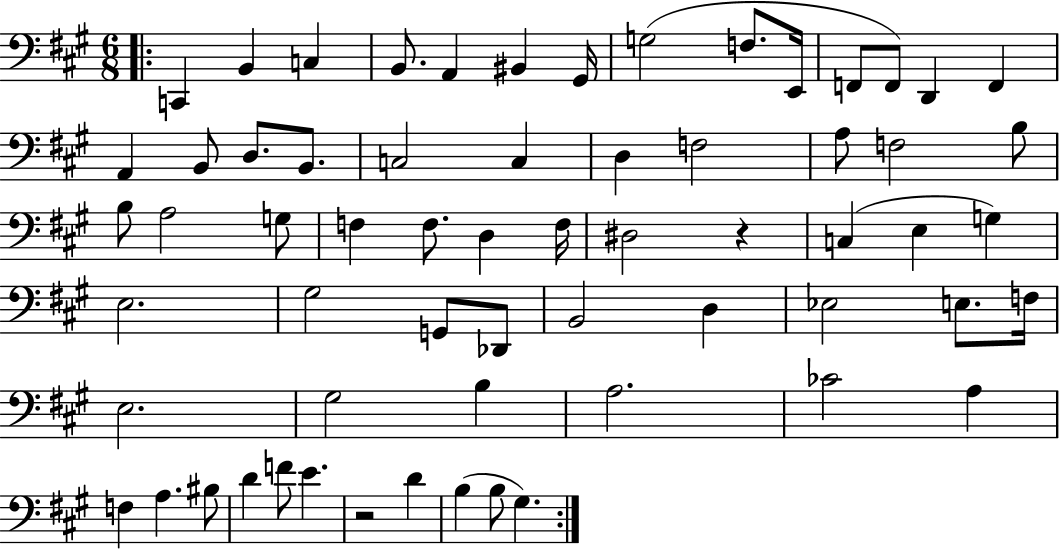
{
  \clef bass
  \numericTimeSignature
  \time 6/8
  \key a \major
  \repeat volta 2 { \bar ".|:" c,4 b,4 c4 | b,8. a,4 bis,4 gis,16 | g2( f8. e,16 | f,8 f,8) d,4 f,4 | \break a,4 b,8 d8. b,8. | c2 c4 | d4 f2 | a8 f2 b8 | \break b8 a2 g8 | f4 f8. d4 f16 | dis2 r4 | c4( e4 g4) | \break e2. | gis2 g,8 des,8 | b,2 d4 | ees2 e8. f16 | \break e2. | gis2 b4 | a2. | ces'2 a4 | \break f4 a4. bis8 | d'4 f'8 e'4. | r2 d'4 | b4( b8 gis4.) | \break }
}